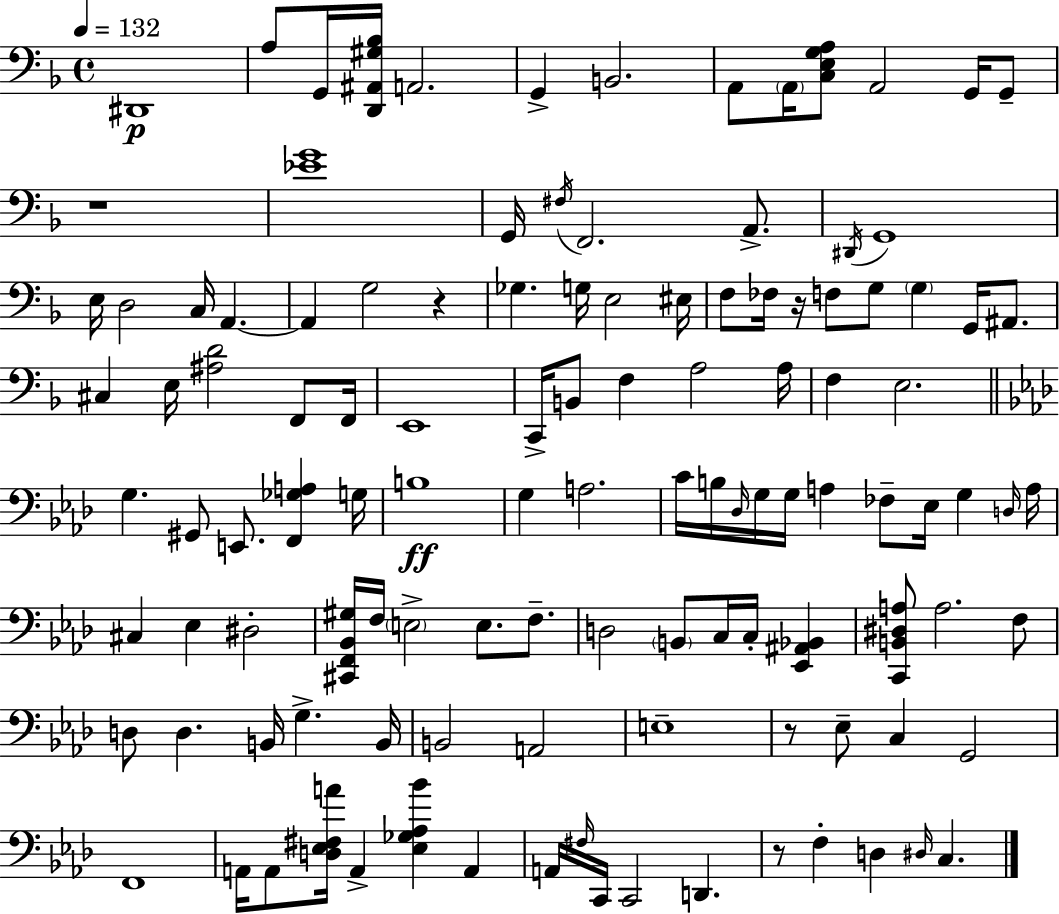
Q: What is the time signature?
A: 4/4